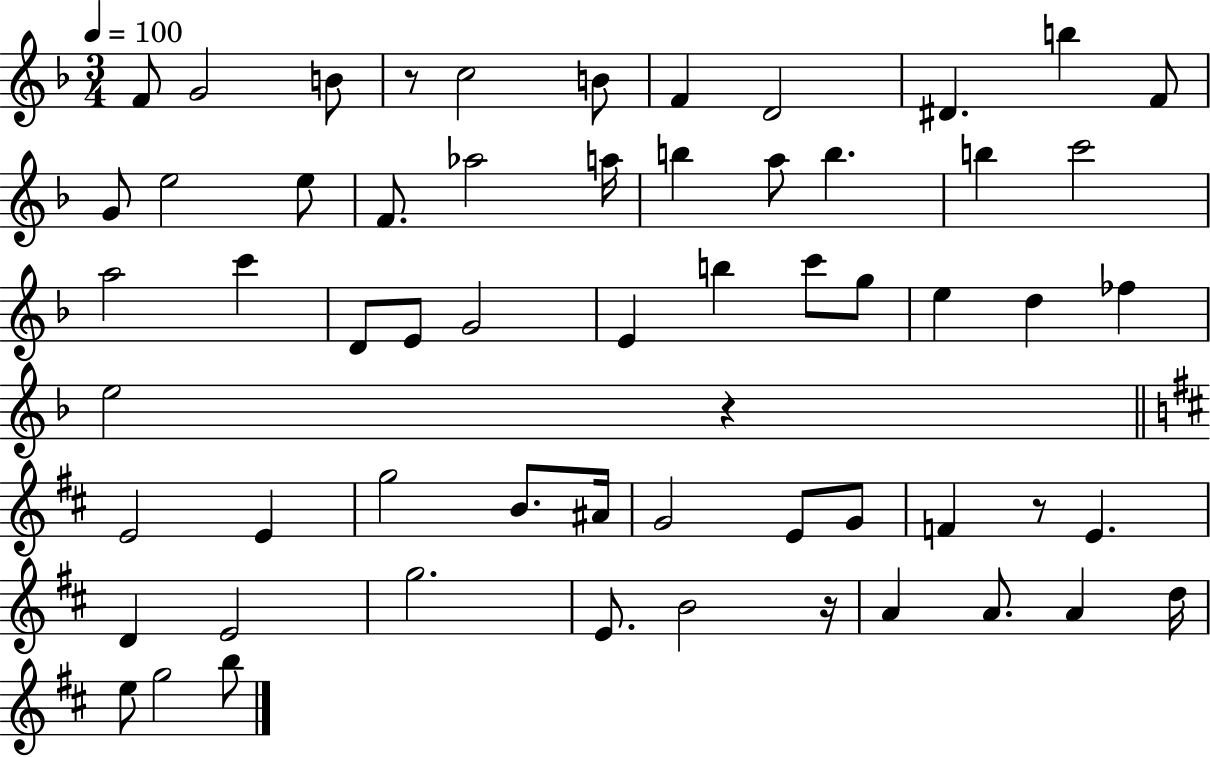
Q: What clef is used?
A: treble